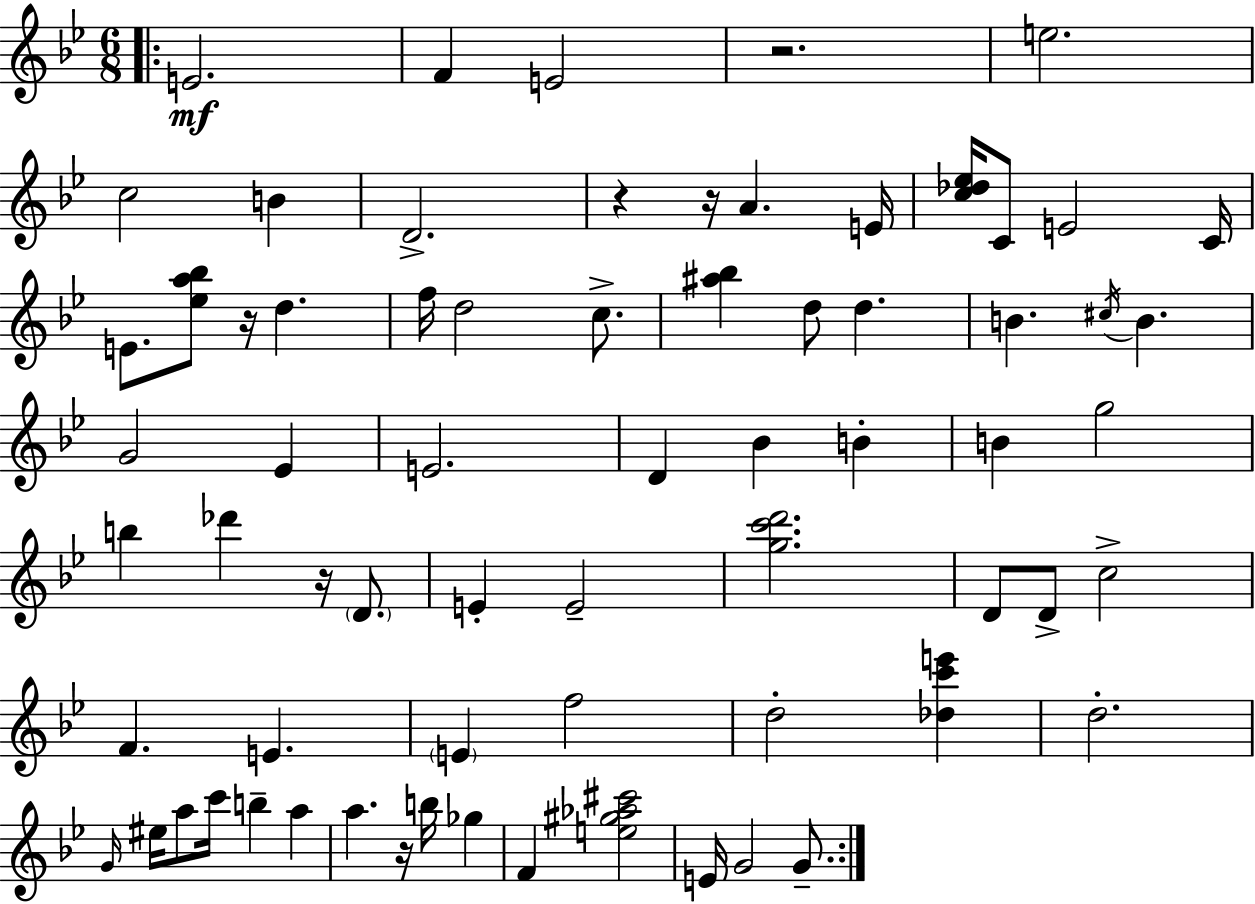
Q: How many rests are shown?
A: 6